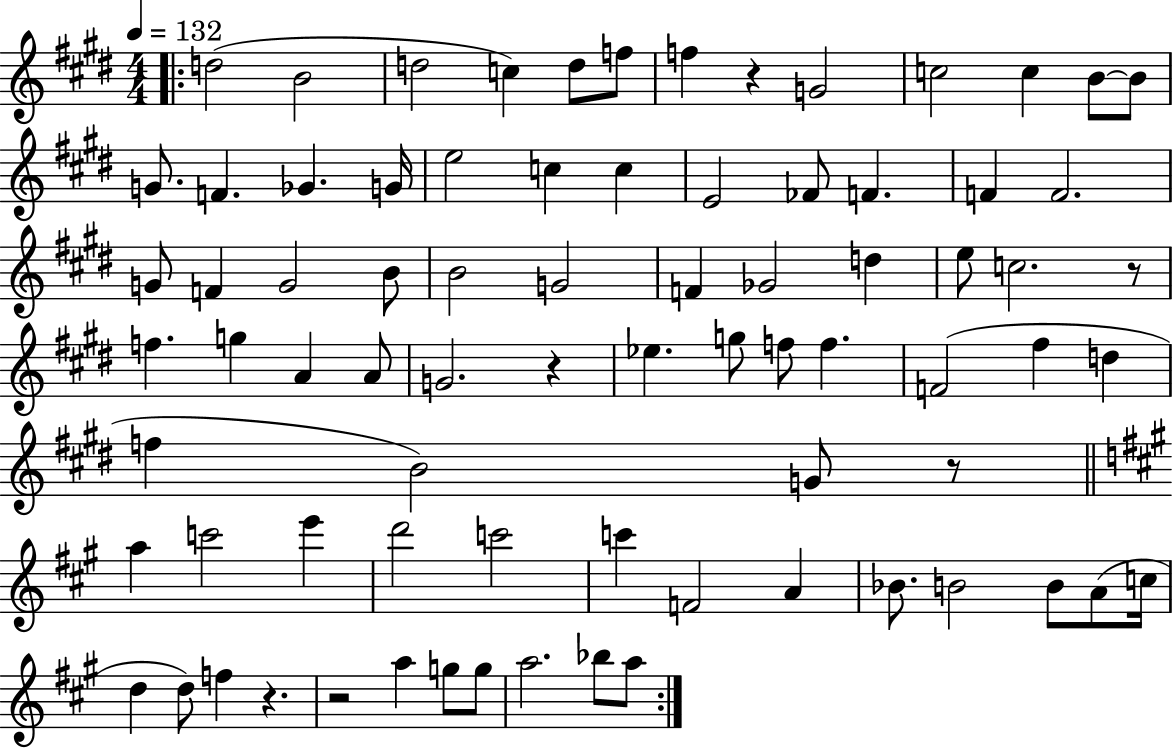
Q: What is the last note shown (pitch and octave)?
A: A5